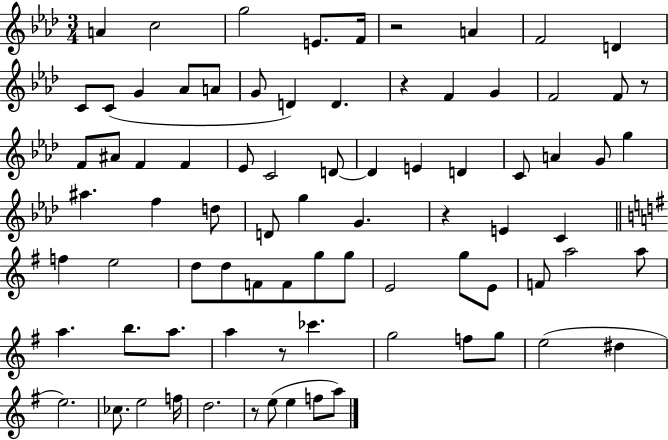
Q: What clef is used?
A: treble